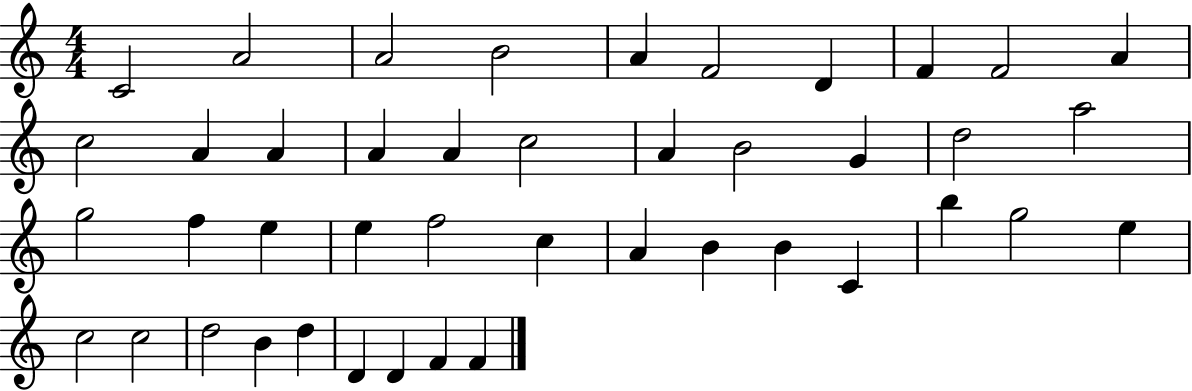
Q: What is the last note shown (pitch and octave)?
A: F4